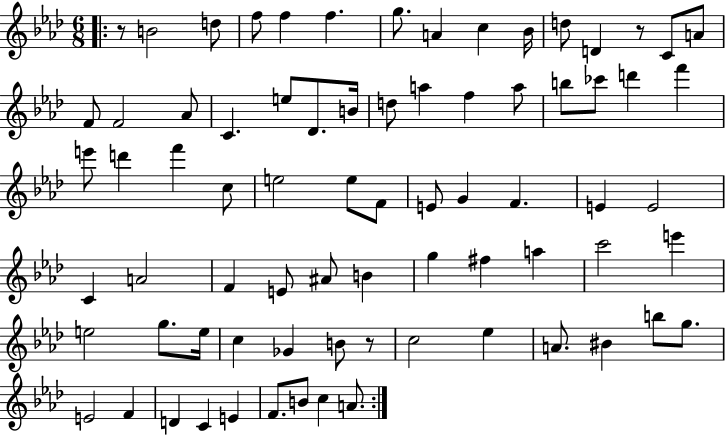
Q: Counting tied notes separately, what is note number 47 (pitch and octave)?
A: G5